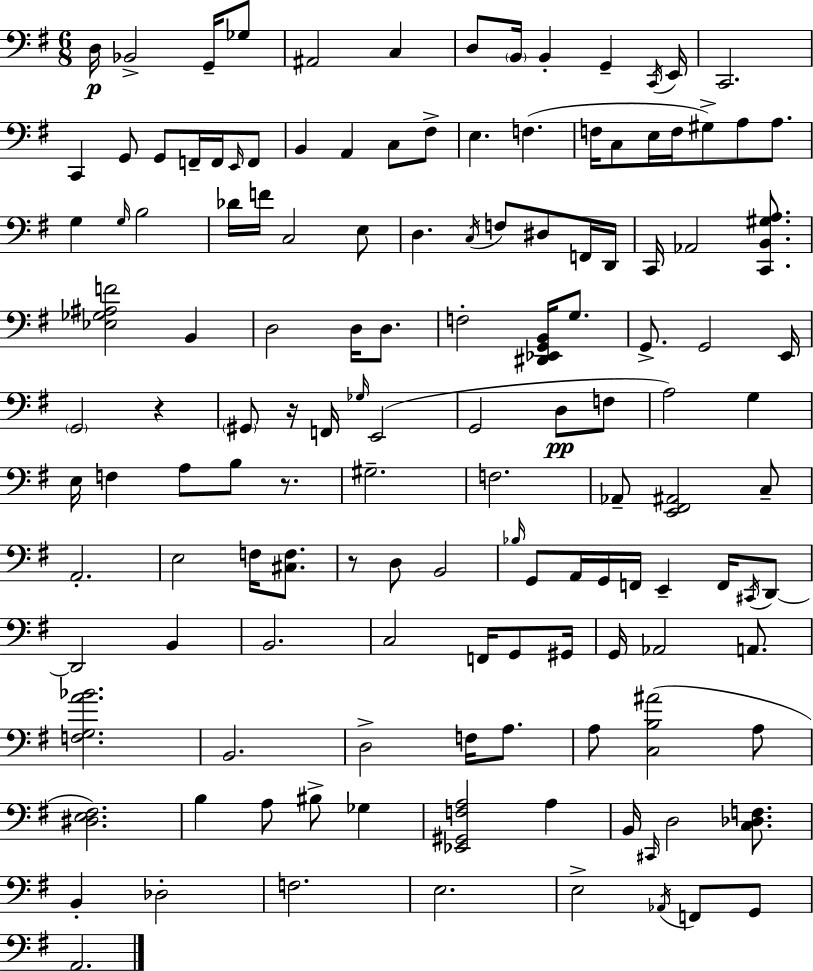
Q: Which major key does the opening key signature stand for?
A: G major